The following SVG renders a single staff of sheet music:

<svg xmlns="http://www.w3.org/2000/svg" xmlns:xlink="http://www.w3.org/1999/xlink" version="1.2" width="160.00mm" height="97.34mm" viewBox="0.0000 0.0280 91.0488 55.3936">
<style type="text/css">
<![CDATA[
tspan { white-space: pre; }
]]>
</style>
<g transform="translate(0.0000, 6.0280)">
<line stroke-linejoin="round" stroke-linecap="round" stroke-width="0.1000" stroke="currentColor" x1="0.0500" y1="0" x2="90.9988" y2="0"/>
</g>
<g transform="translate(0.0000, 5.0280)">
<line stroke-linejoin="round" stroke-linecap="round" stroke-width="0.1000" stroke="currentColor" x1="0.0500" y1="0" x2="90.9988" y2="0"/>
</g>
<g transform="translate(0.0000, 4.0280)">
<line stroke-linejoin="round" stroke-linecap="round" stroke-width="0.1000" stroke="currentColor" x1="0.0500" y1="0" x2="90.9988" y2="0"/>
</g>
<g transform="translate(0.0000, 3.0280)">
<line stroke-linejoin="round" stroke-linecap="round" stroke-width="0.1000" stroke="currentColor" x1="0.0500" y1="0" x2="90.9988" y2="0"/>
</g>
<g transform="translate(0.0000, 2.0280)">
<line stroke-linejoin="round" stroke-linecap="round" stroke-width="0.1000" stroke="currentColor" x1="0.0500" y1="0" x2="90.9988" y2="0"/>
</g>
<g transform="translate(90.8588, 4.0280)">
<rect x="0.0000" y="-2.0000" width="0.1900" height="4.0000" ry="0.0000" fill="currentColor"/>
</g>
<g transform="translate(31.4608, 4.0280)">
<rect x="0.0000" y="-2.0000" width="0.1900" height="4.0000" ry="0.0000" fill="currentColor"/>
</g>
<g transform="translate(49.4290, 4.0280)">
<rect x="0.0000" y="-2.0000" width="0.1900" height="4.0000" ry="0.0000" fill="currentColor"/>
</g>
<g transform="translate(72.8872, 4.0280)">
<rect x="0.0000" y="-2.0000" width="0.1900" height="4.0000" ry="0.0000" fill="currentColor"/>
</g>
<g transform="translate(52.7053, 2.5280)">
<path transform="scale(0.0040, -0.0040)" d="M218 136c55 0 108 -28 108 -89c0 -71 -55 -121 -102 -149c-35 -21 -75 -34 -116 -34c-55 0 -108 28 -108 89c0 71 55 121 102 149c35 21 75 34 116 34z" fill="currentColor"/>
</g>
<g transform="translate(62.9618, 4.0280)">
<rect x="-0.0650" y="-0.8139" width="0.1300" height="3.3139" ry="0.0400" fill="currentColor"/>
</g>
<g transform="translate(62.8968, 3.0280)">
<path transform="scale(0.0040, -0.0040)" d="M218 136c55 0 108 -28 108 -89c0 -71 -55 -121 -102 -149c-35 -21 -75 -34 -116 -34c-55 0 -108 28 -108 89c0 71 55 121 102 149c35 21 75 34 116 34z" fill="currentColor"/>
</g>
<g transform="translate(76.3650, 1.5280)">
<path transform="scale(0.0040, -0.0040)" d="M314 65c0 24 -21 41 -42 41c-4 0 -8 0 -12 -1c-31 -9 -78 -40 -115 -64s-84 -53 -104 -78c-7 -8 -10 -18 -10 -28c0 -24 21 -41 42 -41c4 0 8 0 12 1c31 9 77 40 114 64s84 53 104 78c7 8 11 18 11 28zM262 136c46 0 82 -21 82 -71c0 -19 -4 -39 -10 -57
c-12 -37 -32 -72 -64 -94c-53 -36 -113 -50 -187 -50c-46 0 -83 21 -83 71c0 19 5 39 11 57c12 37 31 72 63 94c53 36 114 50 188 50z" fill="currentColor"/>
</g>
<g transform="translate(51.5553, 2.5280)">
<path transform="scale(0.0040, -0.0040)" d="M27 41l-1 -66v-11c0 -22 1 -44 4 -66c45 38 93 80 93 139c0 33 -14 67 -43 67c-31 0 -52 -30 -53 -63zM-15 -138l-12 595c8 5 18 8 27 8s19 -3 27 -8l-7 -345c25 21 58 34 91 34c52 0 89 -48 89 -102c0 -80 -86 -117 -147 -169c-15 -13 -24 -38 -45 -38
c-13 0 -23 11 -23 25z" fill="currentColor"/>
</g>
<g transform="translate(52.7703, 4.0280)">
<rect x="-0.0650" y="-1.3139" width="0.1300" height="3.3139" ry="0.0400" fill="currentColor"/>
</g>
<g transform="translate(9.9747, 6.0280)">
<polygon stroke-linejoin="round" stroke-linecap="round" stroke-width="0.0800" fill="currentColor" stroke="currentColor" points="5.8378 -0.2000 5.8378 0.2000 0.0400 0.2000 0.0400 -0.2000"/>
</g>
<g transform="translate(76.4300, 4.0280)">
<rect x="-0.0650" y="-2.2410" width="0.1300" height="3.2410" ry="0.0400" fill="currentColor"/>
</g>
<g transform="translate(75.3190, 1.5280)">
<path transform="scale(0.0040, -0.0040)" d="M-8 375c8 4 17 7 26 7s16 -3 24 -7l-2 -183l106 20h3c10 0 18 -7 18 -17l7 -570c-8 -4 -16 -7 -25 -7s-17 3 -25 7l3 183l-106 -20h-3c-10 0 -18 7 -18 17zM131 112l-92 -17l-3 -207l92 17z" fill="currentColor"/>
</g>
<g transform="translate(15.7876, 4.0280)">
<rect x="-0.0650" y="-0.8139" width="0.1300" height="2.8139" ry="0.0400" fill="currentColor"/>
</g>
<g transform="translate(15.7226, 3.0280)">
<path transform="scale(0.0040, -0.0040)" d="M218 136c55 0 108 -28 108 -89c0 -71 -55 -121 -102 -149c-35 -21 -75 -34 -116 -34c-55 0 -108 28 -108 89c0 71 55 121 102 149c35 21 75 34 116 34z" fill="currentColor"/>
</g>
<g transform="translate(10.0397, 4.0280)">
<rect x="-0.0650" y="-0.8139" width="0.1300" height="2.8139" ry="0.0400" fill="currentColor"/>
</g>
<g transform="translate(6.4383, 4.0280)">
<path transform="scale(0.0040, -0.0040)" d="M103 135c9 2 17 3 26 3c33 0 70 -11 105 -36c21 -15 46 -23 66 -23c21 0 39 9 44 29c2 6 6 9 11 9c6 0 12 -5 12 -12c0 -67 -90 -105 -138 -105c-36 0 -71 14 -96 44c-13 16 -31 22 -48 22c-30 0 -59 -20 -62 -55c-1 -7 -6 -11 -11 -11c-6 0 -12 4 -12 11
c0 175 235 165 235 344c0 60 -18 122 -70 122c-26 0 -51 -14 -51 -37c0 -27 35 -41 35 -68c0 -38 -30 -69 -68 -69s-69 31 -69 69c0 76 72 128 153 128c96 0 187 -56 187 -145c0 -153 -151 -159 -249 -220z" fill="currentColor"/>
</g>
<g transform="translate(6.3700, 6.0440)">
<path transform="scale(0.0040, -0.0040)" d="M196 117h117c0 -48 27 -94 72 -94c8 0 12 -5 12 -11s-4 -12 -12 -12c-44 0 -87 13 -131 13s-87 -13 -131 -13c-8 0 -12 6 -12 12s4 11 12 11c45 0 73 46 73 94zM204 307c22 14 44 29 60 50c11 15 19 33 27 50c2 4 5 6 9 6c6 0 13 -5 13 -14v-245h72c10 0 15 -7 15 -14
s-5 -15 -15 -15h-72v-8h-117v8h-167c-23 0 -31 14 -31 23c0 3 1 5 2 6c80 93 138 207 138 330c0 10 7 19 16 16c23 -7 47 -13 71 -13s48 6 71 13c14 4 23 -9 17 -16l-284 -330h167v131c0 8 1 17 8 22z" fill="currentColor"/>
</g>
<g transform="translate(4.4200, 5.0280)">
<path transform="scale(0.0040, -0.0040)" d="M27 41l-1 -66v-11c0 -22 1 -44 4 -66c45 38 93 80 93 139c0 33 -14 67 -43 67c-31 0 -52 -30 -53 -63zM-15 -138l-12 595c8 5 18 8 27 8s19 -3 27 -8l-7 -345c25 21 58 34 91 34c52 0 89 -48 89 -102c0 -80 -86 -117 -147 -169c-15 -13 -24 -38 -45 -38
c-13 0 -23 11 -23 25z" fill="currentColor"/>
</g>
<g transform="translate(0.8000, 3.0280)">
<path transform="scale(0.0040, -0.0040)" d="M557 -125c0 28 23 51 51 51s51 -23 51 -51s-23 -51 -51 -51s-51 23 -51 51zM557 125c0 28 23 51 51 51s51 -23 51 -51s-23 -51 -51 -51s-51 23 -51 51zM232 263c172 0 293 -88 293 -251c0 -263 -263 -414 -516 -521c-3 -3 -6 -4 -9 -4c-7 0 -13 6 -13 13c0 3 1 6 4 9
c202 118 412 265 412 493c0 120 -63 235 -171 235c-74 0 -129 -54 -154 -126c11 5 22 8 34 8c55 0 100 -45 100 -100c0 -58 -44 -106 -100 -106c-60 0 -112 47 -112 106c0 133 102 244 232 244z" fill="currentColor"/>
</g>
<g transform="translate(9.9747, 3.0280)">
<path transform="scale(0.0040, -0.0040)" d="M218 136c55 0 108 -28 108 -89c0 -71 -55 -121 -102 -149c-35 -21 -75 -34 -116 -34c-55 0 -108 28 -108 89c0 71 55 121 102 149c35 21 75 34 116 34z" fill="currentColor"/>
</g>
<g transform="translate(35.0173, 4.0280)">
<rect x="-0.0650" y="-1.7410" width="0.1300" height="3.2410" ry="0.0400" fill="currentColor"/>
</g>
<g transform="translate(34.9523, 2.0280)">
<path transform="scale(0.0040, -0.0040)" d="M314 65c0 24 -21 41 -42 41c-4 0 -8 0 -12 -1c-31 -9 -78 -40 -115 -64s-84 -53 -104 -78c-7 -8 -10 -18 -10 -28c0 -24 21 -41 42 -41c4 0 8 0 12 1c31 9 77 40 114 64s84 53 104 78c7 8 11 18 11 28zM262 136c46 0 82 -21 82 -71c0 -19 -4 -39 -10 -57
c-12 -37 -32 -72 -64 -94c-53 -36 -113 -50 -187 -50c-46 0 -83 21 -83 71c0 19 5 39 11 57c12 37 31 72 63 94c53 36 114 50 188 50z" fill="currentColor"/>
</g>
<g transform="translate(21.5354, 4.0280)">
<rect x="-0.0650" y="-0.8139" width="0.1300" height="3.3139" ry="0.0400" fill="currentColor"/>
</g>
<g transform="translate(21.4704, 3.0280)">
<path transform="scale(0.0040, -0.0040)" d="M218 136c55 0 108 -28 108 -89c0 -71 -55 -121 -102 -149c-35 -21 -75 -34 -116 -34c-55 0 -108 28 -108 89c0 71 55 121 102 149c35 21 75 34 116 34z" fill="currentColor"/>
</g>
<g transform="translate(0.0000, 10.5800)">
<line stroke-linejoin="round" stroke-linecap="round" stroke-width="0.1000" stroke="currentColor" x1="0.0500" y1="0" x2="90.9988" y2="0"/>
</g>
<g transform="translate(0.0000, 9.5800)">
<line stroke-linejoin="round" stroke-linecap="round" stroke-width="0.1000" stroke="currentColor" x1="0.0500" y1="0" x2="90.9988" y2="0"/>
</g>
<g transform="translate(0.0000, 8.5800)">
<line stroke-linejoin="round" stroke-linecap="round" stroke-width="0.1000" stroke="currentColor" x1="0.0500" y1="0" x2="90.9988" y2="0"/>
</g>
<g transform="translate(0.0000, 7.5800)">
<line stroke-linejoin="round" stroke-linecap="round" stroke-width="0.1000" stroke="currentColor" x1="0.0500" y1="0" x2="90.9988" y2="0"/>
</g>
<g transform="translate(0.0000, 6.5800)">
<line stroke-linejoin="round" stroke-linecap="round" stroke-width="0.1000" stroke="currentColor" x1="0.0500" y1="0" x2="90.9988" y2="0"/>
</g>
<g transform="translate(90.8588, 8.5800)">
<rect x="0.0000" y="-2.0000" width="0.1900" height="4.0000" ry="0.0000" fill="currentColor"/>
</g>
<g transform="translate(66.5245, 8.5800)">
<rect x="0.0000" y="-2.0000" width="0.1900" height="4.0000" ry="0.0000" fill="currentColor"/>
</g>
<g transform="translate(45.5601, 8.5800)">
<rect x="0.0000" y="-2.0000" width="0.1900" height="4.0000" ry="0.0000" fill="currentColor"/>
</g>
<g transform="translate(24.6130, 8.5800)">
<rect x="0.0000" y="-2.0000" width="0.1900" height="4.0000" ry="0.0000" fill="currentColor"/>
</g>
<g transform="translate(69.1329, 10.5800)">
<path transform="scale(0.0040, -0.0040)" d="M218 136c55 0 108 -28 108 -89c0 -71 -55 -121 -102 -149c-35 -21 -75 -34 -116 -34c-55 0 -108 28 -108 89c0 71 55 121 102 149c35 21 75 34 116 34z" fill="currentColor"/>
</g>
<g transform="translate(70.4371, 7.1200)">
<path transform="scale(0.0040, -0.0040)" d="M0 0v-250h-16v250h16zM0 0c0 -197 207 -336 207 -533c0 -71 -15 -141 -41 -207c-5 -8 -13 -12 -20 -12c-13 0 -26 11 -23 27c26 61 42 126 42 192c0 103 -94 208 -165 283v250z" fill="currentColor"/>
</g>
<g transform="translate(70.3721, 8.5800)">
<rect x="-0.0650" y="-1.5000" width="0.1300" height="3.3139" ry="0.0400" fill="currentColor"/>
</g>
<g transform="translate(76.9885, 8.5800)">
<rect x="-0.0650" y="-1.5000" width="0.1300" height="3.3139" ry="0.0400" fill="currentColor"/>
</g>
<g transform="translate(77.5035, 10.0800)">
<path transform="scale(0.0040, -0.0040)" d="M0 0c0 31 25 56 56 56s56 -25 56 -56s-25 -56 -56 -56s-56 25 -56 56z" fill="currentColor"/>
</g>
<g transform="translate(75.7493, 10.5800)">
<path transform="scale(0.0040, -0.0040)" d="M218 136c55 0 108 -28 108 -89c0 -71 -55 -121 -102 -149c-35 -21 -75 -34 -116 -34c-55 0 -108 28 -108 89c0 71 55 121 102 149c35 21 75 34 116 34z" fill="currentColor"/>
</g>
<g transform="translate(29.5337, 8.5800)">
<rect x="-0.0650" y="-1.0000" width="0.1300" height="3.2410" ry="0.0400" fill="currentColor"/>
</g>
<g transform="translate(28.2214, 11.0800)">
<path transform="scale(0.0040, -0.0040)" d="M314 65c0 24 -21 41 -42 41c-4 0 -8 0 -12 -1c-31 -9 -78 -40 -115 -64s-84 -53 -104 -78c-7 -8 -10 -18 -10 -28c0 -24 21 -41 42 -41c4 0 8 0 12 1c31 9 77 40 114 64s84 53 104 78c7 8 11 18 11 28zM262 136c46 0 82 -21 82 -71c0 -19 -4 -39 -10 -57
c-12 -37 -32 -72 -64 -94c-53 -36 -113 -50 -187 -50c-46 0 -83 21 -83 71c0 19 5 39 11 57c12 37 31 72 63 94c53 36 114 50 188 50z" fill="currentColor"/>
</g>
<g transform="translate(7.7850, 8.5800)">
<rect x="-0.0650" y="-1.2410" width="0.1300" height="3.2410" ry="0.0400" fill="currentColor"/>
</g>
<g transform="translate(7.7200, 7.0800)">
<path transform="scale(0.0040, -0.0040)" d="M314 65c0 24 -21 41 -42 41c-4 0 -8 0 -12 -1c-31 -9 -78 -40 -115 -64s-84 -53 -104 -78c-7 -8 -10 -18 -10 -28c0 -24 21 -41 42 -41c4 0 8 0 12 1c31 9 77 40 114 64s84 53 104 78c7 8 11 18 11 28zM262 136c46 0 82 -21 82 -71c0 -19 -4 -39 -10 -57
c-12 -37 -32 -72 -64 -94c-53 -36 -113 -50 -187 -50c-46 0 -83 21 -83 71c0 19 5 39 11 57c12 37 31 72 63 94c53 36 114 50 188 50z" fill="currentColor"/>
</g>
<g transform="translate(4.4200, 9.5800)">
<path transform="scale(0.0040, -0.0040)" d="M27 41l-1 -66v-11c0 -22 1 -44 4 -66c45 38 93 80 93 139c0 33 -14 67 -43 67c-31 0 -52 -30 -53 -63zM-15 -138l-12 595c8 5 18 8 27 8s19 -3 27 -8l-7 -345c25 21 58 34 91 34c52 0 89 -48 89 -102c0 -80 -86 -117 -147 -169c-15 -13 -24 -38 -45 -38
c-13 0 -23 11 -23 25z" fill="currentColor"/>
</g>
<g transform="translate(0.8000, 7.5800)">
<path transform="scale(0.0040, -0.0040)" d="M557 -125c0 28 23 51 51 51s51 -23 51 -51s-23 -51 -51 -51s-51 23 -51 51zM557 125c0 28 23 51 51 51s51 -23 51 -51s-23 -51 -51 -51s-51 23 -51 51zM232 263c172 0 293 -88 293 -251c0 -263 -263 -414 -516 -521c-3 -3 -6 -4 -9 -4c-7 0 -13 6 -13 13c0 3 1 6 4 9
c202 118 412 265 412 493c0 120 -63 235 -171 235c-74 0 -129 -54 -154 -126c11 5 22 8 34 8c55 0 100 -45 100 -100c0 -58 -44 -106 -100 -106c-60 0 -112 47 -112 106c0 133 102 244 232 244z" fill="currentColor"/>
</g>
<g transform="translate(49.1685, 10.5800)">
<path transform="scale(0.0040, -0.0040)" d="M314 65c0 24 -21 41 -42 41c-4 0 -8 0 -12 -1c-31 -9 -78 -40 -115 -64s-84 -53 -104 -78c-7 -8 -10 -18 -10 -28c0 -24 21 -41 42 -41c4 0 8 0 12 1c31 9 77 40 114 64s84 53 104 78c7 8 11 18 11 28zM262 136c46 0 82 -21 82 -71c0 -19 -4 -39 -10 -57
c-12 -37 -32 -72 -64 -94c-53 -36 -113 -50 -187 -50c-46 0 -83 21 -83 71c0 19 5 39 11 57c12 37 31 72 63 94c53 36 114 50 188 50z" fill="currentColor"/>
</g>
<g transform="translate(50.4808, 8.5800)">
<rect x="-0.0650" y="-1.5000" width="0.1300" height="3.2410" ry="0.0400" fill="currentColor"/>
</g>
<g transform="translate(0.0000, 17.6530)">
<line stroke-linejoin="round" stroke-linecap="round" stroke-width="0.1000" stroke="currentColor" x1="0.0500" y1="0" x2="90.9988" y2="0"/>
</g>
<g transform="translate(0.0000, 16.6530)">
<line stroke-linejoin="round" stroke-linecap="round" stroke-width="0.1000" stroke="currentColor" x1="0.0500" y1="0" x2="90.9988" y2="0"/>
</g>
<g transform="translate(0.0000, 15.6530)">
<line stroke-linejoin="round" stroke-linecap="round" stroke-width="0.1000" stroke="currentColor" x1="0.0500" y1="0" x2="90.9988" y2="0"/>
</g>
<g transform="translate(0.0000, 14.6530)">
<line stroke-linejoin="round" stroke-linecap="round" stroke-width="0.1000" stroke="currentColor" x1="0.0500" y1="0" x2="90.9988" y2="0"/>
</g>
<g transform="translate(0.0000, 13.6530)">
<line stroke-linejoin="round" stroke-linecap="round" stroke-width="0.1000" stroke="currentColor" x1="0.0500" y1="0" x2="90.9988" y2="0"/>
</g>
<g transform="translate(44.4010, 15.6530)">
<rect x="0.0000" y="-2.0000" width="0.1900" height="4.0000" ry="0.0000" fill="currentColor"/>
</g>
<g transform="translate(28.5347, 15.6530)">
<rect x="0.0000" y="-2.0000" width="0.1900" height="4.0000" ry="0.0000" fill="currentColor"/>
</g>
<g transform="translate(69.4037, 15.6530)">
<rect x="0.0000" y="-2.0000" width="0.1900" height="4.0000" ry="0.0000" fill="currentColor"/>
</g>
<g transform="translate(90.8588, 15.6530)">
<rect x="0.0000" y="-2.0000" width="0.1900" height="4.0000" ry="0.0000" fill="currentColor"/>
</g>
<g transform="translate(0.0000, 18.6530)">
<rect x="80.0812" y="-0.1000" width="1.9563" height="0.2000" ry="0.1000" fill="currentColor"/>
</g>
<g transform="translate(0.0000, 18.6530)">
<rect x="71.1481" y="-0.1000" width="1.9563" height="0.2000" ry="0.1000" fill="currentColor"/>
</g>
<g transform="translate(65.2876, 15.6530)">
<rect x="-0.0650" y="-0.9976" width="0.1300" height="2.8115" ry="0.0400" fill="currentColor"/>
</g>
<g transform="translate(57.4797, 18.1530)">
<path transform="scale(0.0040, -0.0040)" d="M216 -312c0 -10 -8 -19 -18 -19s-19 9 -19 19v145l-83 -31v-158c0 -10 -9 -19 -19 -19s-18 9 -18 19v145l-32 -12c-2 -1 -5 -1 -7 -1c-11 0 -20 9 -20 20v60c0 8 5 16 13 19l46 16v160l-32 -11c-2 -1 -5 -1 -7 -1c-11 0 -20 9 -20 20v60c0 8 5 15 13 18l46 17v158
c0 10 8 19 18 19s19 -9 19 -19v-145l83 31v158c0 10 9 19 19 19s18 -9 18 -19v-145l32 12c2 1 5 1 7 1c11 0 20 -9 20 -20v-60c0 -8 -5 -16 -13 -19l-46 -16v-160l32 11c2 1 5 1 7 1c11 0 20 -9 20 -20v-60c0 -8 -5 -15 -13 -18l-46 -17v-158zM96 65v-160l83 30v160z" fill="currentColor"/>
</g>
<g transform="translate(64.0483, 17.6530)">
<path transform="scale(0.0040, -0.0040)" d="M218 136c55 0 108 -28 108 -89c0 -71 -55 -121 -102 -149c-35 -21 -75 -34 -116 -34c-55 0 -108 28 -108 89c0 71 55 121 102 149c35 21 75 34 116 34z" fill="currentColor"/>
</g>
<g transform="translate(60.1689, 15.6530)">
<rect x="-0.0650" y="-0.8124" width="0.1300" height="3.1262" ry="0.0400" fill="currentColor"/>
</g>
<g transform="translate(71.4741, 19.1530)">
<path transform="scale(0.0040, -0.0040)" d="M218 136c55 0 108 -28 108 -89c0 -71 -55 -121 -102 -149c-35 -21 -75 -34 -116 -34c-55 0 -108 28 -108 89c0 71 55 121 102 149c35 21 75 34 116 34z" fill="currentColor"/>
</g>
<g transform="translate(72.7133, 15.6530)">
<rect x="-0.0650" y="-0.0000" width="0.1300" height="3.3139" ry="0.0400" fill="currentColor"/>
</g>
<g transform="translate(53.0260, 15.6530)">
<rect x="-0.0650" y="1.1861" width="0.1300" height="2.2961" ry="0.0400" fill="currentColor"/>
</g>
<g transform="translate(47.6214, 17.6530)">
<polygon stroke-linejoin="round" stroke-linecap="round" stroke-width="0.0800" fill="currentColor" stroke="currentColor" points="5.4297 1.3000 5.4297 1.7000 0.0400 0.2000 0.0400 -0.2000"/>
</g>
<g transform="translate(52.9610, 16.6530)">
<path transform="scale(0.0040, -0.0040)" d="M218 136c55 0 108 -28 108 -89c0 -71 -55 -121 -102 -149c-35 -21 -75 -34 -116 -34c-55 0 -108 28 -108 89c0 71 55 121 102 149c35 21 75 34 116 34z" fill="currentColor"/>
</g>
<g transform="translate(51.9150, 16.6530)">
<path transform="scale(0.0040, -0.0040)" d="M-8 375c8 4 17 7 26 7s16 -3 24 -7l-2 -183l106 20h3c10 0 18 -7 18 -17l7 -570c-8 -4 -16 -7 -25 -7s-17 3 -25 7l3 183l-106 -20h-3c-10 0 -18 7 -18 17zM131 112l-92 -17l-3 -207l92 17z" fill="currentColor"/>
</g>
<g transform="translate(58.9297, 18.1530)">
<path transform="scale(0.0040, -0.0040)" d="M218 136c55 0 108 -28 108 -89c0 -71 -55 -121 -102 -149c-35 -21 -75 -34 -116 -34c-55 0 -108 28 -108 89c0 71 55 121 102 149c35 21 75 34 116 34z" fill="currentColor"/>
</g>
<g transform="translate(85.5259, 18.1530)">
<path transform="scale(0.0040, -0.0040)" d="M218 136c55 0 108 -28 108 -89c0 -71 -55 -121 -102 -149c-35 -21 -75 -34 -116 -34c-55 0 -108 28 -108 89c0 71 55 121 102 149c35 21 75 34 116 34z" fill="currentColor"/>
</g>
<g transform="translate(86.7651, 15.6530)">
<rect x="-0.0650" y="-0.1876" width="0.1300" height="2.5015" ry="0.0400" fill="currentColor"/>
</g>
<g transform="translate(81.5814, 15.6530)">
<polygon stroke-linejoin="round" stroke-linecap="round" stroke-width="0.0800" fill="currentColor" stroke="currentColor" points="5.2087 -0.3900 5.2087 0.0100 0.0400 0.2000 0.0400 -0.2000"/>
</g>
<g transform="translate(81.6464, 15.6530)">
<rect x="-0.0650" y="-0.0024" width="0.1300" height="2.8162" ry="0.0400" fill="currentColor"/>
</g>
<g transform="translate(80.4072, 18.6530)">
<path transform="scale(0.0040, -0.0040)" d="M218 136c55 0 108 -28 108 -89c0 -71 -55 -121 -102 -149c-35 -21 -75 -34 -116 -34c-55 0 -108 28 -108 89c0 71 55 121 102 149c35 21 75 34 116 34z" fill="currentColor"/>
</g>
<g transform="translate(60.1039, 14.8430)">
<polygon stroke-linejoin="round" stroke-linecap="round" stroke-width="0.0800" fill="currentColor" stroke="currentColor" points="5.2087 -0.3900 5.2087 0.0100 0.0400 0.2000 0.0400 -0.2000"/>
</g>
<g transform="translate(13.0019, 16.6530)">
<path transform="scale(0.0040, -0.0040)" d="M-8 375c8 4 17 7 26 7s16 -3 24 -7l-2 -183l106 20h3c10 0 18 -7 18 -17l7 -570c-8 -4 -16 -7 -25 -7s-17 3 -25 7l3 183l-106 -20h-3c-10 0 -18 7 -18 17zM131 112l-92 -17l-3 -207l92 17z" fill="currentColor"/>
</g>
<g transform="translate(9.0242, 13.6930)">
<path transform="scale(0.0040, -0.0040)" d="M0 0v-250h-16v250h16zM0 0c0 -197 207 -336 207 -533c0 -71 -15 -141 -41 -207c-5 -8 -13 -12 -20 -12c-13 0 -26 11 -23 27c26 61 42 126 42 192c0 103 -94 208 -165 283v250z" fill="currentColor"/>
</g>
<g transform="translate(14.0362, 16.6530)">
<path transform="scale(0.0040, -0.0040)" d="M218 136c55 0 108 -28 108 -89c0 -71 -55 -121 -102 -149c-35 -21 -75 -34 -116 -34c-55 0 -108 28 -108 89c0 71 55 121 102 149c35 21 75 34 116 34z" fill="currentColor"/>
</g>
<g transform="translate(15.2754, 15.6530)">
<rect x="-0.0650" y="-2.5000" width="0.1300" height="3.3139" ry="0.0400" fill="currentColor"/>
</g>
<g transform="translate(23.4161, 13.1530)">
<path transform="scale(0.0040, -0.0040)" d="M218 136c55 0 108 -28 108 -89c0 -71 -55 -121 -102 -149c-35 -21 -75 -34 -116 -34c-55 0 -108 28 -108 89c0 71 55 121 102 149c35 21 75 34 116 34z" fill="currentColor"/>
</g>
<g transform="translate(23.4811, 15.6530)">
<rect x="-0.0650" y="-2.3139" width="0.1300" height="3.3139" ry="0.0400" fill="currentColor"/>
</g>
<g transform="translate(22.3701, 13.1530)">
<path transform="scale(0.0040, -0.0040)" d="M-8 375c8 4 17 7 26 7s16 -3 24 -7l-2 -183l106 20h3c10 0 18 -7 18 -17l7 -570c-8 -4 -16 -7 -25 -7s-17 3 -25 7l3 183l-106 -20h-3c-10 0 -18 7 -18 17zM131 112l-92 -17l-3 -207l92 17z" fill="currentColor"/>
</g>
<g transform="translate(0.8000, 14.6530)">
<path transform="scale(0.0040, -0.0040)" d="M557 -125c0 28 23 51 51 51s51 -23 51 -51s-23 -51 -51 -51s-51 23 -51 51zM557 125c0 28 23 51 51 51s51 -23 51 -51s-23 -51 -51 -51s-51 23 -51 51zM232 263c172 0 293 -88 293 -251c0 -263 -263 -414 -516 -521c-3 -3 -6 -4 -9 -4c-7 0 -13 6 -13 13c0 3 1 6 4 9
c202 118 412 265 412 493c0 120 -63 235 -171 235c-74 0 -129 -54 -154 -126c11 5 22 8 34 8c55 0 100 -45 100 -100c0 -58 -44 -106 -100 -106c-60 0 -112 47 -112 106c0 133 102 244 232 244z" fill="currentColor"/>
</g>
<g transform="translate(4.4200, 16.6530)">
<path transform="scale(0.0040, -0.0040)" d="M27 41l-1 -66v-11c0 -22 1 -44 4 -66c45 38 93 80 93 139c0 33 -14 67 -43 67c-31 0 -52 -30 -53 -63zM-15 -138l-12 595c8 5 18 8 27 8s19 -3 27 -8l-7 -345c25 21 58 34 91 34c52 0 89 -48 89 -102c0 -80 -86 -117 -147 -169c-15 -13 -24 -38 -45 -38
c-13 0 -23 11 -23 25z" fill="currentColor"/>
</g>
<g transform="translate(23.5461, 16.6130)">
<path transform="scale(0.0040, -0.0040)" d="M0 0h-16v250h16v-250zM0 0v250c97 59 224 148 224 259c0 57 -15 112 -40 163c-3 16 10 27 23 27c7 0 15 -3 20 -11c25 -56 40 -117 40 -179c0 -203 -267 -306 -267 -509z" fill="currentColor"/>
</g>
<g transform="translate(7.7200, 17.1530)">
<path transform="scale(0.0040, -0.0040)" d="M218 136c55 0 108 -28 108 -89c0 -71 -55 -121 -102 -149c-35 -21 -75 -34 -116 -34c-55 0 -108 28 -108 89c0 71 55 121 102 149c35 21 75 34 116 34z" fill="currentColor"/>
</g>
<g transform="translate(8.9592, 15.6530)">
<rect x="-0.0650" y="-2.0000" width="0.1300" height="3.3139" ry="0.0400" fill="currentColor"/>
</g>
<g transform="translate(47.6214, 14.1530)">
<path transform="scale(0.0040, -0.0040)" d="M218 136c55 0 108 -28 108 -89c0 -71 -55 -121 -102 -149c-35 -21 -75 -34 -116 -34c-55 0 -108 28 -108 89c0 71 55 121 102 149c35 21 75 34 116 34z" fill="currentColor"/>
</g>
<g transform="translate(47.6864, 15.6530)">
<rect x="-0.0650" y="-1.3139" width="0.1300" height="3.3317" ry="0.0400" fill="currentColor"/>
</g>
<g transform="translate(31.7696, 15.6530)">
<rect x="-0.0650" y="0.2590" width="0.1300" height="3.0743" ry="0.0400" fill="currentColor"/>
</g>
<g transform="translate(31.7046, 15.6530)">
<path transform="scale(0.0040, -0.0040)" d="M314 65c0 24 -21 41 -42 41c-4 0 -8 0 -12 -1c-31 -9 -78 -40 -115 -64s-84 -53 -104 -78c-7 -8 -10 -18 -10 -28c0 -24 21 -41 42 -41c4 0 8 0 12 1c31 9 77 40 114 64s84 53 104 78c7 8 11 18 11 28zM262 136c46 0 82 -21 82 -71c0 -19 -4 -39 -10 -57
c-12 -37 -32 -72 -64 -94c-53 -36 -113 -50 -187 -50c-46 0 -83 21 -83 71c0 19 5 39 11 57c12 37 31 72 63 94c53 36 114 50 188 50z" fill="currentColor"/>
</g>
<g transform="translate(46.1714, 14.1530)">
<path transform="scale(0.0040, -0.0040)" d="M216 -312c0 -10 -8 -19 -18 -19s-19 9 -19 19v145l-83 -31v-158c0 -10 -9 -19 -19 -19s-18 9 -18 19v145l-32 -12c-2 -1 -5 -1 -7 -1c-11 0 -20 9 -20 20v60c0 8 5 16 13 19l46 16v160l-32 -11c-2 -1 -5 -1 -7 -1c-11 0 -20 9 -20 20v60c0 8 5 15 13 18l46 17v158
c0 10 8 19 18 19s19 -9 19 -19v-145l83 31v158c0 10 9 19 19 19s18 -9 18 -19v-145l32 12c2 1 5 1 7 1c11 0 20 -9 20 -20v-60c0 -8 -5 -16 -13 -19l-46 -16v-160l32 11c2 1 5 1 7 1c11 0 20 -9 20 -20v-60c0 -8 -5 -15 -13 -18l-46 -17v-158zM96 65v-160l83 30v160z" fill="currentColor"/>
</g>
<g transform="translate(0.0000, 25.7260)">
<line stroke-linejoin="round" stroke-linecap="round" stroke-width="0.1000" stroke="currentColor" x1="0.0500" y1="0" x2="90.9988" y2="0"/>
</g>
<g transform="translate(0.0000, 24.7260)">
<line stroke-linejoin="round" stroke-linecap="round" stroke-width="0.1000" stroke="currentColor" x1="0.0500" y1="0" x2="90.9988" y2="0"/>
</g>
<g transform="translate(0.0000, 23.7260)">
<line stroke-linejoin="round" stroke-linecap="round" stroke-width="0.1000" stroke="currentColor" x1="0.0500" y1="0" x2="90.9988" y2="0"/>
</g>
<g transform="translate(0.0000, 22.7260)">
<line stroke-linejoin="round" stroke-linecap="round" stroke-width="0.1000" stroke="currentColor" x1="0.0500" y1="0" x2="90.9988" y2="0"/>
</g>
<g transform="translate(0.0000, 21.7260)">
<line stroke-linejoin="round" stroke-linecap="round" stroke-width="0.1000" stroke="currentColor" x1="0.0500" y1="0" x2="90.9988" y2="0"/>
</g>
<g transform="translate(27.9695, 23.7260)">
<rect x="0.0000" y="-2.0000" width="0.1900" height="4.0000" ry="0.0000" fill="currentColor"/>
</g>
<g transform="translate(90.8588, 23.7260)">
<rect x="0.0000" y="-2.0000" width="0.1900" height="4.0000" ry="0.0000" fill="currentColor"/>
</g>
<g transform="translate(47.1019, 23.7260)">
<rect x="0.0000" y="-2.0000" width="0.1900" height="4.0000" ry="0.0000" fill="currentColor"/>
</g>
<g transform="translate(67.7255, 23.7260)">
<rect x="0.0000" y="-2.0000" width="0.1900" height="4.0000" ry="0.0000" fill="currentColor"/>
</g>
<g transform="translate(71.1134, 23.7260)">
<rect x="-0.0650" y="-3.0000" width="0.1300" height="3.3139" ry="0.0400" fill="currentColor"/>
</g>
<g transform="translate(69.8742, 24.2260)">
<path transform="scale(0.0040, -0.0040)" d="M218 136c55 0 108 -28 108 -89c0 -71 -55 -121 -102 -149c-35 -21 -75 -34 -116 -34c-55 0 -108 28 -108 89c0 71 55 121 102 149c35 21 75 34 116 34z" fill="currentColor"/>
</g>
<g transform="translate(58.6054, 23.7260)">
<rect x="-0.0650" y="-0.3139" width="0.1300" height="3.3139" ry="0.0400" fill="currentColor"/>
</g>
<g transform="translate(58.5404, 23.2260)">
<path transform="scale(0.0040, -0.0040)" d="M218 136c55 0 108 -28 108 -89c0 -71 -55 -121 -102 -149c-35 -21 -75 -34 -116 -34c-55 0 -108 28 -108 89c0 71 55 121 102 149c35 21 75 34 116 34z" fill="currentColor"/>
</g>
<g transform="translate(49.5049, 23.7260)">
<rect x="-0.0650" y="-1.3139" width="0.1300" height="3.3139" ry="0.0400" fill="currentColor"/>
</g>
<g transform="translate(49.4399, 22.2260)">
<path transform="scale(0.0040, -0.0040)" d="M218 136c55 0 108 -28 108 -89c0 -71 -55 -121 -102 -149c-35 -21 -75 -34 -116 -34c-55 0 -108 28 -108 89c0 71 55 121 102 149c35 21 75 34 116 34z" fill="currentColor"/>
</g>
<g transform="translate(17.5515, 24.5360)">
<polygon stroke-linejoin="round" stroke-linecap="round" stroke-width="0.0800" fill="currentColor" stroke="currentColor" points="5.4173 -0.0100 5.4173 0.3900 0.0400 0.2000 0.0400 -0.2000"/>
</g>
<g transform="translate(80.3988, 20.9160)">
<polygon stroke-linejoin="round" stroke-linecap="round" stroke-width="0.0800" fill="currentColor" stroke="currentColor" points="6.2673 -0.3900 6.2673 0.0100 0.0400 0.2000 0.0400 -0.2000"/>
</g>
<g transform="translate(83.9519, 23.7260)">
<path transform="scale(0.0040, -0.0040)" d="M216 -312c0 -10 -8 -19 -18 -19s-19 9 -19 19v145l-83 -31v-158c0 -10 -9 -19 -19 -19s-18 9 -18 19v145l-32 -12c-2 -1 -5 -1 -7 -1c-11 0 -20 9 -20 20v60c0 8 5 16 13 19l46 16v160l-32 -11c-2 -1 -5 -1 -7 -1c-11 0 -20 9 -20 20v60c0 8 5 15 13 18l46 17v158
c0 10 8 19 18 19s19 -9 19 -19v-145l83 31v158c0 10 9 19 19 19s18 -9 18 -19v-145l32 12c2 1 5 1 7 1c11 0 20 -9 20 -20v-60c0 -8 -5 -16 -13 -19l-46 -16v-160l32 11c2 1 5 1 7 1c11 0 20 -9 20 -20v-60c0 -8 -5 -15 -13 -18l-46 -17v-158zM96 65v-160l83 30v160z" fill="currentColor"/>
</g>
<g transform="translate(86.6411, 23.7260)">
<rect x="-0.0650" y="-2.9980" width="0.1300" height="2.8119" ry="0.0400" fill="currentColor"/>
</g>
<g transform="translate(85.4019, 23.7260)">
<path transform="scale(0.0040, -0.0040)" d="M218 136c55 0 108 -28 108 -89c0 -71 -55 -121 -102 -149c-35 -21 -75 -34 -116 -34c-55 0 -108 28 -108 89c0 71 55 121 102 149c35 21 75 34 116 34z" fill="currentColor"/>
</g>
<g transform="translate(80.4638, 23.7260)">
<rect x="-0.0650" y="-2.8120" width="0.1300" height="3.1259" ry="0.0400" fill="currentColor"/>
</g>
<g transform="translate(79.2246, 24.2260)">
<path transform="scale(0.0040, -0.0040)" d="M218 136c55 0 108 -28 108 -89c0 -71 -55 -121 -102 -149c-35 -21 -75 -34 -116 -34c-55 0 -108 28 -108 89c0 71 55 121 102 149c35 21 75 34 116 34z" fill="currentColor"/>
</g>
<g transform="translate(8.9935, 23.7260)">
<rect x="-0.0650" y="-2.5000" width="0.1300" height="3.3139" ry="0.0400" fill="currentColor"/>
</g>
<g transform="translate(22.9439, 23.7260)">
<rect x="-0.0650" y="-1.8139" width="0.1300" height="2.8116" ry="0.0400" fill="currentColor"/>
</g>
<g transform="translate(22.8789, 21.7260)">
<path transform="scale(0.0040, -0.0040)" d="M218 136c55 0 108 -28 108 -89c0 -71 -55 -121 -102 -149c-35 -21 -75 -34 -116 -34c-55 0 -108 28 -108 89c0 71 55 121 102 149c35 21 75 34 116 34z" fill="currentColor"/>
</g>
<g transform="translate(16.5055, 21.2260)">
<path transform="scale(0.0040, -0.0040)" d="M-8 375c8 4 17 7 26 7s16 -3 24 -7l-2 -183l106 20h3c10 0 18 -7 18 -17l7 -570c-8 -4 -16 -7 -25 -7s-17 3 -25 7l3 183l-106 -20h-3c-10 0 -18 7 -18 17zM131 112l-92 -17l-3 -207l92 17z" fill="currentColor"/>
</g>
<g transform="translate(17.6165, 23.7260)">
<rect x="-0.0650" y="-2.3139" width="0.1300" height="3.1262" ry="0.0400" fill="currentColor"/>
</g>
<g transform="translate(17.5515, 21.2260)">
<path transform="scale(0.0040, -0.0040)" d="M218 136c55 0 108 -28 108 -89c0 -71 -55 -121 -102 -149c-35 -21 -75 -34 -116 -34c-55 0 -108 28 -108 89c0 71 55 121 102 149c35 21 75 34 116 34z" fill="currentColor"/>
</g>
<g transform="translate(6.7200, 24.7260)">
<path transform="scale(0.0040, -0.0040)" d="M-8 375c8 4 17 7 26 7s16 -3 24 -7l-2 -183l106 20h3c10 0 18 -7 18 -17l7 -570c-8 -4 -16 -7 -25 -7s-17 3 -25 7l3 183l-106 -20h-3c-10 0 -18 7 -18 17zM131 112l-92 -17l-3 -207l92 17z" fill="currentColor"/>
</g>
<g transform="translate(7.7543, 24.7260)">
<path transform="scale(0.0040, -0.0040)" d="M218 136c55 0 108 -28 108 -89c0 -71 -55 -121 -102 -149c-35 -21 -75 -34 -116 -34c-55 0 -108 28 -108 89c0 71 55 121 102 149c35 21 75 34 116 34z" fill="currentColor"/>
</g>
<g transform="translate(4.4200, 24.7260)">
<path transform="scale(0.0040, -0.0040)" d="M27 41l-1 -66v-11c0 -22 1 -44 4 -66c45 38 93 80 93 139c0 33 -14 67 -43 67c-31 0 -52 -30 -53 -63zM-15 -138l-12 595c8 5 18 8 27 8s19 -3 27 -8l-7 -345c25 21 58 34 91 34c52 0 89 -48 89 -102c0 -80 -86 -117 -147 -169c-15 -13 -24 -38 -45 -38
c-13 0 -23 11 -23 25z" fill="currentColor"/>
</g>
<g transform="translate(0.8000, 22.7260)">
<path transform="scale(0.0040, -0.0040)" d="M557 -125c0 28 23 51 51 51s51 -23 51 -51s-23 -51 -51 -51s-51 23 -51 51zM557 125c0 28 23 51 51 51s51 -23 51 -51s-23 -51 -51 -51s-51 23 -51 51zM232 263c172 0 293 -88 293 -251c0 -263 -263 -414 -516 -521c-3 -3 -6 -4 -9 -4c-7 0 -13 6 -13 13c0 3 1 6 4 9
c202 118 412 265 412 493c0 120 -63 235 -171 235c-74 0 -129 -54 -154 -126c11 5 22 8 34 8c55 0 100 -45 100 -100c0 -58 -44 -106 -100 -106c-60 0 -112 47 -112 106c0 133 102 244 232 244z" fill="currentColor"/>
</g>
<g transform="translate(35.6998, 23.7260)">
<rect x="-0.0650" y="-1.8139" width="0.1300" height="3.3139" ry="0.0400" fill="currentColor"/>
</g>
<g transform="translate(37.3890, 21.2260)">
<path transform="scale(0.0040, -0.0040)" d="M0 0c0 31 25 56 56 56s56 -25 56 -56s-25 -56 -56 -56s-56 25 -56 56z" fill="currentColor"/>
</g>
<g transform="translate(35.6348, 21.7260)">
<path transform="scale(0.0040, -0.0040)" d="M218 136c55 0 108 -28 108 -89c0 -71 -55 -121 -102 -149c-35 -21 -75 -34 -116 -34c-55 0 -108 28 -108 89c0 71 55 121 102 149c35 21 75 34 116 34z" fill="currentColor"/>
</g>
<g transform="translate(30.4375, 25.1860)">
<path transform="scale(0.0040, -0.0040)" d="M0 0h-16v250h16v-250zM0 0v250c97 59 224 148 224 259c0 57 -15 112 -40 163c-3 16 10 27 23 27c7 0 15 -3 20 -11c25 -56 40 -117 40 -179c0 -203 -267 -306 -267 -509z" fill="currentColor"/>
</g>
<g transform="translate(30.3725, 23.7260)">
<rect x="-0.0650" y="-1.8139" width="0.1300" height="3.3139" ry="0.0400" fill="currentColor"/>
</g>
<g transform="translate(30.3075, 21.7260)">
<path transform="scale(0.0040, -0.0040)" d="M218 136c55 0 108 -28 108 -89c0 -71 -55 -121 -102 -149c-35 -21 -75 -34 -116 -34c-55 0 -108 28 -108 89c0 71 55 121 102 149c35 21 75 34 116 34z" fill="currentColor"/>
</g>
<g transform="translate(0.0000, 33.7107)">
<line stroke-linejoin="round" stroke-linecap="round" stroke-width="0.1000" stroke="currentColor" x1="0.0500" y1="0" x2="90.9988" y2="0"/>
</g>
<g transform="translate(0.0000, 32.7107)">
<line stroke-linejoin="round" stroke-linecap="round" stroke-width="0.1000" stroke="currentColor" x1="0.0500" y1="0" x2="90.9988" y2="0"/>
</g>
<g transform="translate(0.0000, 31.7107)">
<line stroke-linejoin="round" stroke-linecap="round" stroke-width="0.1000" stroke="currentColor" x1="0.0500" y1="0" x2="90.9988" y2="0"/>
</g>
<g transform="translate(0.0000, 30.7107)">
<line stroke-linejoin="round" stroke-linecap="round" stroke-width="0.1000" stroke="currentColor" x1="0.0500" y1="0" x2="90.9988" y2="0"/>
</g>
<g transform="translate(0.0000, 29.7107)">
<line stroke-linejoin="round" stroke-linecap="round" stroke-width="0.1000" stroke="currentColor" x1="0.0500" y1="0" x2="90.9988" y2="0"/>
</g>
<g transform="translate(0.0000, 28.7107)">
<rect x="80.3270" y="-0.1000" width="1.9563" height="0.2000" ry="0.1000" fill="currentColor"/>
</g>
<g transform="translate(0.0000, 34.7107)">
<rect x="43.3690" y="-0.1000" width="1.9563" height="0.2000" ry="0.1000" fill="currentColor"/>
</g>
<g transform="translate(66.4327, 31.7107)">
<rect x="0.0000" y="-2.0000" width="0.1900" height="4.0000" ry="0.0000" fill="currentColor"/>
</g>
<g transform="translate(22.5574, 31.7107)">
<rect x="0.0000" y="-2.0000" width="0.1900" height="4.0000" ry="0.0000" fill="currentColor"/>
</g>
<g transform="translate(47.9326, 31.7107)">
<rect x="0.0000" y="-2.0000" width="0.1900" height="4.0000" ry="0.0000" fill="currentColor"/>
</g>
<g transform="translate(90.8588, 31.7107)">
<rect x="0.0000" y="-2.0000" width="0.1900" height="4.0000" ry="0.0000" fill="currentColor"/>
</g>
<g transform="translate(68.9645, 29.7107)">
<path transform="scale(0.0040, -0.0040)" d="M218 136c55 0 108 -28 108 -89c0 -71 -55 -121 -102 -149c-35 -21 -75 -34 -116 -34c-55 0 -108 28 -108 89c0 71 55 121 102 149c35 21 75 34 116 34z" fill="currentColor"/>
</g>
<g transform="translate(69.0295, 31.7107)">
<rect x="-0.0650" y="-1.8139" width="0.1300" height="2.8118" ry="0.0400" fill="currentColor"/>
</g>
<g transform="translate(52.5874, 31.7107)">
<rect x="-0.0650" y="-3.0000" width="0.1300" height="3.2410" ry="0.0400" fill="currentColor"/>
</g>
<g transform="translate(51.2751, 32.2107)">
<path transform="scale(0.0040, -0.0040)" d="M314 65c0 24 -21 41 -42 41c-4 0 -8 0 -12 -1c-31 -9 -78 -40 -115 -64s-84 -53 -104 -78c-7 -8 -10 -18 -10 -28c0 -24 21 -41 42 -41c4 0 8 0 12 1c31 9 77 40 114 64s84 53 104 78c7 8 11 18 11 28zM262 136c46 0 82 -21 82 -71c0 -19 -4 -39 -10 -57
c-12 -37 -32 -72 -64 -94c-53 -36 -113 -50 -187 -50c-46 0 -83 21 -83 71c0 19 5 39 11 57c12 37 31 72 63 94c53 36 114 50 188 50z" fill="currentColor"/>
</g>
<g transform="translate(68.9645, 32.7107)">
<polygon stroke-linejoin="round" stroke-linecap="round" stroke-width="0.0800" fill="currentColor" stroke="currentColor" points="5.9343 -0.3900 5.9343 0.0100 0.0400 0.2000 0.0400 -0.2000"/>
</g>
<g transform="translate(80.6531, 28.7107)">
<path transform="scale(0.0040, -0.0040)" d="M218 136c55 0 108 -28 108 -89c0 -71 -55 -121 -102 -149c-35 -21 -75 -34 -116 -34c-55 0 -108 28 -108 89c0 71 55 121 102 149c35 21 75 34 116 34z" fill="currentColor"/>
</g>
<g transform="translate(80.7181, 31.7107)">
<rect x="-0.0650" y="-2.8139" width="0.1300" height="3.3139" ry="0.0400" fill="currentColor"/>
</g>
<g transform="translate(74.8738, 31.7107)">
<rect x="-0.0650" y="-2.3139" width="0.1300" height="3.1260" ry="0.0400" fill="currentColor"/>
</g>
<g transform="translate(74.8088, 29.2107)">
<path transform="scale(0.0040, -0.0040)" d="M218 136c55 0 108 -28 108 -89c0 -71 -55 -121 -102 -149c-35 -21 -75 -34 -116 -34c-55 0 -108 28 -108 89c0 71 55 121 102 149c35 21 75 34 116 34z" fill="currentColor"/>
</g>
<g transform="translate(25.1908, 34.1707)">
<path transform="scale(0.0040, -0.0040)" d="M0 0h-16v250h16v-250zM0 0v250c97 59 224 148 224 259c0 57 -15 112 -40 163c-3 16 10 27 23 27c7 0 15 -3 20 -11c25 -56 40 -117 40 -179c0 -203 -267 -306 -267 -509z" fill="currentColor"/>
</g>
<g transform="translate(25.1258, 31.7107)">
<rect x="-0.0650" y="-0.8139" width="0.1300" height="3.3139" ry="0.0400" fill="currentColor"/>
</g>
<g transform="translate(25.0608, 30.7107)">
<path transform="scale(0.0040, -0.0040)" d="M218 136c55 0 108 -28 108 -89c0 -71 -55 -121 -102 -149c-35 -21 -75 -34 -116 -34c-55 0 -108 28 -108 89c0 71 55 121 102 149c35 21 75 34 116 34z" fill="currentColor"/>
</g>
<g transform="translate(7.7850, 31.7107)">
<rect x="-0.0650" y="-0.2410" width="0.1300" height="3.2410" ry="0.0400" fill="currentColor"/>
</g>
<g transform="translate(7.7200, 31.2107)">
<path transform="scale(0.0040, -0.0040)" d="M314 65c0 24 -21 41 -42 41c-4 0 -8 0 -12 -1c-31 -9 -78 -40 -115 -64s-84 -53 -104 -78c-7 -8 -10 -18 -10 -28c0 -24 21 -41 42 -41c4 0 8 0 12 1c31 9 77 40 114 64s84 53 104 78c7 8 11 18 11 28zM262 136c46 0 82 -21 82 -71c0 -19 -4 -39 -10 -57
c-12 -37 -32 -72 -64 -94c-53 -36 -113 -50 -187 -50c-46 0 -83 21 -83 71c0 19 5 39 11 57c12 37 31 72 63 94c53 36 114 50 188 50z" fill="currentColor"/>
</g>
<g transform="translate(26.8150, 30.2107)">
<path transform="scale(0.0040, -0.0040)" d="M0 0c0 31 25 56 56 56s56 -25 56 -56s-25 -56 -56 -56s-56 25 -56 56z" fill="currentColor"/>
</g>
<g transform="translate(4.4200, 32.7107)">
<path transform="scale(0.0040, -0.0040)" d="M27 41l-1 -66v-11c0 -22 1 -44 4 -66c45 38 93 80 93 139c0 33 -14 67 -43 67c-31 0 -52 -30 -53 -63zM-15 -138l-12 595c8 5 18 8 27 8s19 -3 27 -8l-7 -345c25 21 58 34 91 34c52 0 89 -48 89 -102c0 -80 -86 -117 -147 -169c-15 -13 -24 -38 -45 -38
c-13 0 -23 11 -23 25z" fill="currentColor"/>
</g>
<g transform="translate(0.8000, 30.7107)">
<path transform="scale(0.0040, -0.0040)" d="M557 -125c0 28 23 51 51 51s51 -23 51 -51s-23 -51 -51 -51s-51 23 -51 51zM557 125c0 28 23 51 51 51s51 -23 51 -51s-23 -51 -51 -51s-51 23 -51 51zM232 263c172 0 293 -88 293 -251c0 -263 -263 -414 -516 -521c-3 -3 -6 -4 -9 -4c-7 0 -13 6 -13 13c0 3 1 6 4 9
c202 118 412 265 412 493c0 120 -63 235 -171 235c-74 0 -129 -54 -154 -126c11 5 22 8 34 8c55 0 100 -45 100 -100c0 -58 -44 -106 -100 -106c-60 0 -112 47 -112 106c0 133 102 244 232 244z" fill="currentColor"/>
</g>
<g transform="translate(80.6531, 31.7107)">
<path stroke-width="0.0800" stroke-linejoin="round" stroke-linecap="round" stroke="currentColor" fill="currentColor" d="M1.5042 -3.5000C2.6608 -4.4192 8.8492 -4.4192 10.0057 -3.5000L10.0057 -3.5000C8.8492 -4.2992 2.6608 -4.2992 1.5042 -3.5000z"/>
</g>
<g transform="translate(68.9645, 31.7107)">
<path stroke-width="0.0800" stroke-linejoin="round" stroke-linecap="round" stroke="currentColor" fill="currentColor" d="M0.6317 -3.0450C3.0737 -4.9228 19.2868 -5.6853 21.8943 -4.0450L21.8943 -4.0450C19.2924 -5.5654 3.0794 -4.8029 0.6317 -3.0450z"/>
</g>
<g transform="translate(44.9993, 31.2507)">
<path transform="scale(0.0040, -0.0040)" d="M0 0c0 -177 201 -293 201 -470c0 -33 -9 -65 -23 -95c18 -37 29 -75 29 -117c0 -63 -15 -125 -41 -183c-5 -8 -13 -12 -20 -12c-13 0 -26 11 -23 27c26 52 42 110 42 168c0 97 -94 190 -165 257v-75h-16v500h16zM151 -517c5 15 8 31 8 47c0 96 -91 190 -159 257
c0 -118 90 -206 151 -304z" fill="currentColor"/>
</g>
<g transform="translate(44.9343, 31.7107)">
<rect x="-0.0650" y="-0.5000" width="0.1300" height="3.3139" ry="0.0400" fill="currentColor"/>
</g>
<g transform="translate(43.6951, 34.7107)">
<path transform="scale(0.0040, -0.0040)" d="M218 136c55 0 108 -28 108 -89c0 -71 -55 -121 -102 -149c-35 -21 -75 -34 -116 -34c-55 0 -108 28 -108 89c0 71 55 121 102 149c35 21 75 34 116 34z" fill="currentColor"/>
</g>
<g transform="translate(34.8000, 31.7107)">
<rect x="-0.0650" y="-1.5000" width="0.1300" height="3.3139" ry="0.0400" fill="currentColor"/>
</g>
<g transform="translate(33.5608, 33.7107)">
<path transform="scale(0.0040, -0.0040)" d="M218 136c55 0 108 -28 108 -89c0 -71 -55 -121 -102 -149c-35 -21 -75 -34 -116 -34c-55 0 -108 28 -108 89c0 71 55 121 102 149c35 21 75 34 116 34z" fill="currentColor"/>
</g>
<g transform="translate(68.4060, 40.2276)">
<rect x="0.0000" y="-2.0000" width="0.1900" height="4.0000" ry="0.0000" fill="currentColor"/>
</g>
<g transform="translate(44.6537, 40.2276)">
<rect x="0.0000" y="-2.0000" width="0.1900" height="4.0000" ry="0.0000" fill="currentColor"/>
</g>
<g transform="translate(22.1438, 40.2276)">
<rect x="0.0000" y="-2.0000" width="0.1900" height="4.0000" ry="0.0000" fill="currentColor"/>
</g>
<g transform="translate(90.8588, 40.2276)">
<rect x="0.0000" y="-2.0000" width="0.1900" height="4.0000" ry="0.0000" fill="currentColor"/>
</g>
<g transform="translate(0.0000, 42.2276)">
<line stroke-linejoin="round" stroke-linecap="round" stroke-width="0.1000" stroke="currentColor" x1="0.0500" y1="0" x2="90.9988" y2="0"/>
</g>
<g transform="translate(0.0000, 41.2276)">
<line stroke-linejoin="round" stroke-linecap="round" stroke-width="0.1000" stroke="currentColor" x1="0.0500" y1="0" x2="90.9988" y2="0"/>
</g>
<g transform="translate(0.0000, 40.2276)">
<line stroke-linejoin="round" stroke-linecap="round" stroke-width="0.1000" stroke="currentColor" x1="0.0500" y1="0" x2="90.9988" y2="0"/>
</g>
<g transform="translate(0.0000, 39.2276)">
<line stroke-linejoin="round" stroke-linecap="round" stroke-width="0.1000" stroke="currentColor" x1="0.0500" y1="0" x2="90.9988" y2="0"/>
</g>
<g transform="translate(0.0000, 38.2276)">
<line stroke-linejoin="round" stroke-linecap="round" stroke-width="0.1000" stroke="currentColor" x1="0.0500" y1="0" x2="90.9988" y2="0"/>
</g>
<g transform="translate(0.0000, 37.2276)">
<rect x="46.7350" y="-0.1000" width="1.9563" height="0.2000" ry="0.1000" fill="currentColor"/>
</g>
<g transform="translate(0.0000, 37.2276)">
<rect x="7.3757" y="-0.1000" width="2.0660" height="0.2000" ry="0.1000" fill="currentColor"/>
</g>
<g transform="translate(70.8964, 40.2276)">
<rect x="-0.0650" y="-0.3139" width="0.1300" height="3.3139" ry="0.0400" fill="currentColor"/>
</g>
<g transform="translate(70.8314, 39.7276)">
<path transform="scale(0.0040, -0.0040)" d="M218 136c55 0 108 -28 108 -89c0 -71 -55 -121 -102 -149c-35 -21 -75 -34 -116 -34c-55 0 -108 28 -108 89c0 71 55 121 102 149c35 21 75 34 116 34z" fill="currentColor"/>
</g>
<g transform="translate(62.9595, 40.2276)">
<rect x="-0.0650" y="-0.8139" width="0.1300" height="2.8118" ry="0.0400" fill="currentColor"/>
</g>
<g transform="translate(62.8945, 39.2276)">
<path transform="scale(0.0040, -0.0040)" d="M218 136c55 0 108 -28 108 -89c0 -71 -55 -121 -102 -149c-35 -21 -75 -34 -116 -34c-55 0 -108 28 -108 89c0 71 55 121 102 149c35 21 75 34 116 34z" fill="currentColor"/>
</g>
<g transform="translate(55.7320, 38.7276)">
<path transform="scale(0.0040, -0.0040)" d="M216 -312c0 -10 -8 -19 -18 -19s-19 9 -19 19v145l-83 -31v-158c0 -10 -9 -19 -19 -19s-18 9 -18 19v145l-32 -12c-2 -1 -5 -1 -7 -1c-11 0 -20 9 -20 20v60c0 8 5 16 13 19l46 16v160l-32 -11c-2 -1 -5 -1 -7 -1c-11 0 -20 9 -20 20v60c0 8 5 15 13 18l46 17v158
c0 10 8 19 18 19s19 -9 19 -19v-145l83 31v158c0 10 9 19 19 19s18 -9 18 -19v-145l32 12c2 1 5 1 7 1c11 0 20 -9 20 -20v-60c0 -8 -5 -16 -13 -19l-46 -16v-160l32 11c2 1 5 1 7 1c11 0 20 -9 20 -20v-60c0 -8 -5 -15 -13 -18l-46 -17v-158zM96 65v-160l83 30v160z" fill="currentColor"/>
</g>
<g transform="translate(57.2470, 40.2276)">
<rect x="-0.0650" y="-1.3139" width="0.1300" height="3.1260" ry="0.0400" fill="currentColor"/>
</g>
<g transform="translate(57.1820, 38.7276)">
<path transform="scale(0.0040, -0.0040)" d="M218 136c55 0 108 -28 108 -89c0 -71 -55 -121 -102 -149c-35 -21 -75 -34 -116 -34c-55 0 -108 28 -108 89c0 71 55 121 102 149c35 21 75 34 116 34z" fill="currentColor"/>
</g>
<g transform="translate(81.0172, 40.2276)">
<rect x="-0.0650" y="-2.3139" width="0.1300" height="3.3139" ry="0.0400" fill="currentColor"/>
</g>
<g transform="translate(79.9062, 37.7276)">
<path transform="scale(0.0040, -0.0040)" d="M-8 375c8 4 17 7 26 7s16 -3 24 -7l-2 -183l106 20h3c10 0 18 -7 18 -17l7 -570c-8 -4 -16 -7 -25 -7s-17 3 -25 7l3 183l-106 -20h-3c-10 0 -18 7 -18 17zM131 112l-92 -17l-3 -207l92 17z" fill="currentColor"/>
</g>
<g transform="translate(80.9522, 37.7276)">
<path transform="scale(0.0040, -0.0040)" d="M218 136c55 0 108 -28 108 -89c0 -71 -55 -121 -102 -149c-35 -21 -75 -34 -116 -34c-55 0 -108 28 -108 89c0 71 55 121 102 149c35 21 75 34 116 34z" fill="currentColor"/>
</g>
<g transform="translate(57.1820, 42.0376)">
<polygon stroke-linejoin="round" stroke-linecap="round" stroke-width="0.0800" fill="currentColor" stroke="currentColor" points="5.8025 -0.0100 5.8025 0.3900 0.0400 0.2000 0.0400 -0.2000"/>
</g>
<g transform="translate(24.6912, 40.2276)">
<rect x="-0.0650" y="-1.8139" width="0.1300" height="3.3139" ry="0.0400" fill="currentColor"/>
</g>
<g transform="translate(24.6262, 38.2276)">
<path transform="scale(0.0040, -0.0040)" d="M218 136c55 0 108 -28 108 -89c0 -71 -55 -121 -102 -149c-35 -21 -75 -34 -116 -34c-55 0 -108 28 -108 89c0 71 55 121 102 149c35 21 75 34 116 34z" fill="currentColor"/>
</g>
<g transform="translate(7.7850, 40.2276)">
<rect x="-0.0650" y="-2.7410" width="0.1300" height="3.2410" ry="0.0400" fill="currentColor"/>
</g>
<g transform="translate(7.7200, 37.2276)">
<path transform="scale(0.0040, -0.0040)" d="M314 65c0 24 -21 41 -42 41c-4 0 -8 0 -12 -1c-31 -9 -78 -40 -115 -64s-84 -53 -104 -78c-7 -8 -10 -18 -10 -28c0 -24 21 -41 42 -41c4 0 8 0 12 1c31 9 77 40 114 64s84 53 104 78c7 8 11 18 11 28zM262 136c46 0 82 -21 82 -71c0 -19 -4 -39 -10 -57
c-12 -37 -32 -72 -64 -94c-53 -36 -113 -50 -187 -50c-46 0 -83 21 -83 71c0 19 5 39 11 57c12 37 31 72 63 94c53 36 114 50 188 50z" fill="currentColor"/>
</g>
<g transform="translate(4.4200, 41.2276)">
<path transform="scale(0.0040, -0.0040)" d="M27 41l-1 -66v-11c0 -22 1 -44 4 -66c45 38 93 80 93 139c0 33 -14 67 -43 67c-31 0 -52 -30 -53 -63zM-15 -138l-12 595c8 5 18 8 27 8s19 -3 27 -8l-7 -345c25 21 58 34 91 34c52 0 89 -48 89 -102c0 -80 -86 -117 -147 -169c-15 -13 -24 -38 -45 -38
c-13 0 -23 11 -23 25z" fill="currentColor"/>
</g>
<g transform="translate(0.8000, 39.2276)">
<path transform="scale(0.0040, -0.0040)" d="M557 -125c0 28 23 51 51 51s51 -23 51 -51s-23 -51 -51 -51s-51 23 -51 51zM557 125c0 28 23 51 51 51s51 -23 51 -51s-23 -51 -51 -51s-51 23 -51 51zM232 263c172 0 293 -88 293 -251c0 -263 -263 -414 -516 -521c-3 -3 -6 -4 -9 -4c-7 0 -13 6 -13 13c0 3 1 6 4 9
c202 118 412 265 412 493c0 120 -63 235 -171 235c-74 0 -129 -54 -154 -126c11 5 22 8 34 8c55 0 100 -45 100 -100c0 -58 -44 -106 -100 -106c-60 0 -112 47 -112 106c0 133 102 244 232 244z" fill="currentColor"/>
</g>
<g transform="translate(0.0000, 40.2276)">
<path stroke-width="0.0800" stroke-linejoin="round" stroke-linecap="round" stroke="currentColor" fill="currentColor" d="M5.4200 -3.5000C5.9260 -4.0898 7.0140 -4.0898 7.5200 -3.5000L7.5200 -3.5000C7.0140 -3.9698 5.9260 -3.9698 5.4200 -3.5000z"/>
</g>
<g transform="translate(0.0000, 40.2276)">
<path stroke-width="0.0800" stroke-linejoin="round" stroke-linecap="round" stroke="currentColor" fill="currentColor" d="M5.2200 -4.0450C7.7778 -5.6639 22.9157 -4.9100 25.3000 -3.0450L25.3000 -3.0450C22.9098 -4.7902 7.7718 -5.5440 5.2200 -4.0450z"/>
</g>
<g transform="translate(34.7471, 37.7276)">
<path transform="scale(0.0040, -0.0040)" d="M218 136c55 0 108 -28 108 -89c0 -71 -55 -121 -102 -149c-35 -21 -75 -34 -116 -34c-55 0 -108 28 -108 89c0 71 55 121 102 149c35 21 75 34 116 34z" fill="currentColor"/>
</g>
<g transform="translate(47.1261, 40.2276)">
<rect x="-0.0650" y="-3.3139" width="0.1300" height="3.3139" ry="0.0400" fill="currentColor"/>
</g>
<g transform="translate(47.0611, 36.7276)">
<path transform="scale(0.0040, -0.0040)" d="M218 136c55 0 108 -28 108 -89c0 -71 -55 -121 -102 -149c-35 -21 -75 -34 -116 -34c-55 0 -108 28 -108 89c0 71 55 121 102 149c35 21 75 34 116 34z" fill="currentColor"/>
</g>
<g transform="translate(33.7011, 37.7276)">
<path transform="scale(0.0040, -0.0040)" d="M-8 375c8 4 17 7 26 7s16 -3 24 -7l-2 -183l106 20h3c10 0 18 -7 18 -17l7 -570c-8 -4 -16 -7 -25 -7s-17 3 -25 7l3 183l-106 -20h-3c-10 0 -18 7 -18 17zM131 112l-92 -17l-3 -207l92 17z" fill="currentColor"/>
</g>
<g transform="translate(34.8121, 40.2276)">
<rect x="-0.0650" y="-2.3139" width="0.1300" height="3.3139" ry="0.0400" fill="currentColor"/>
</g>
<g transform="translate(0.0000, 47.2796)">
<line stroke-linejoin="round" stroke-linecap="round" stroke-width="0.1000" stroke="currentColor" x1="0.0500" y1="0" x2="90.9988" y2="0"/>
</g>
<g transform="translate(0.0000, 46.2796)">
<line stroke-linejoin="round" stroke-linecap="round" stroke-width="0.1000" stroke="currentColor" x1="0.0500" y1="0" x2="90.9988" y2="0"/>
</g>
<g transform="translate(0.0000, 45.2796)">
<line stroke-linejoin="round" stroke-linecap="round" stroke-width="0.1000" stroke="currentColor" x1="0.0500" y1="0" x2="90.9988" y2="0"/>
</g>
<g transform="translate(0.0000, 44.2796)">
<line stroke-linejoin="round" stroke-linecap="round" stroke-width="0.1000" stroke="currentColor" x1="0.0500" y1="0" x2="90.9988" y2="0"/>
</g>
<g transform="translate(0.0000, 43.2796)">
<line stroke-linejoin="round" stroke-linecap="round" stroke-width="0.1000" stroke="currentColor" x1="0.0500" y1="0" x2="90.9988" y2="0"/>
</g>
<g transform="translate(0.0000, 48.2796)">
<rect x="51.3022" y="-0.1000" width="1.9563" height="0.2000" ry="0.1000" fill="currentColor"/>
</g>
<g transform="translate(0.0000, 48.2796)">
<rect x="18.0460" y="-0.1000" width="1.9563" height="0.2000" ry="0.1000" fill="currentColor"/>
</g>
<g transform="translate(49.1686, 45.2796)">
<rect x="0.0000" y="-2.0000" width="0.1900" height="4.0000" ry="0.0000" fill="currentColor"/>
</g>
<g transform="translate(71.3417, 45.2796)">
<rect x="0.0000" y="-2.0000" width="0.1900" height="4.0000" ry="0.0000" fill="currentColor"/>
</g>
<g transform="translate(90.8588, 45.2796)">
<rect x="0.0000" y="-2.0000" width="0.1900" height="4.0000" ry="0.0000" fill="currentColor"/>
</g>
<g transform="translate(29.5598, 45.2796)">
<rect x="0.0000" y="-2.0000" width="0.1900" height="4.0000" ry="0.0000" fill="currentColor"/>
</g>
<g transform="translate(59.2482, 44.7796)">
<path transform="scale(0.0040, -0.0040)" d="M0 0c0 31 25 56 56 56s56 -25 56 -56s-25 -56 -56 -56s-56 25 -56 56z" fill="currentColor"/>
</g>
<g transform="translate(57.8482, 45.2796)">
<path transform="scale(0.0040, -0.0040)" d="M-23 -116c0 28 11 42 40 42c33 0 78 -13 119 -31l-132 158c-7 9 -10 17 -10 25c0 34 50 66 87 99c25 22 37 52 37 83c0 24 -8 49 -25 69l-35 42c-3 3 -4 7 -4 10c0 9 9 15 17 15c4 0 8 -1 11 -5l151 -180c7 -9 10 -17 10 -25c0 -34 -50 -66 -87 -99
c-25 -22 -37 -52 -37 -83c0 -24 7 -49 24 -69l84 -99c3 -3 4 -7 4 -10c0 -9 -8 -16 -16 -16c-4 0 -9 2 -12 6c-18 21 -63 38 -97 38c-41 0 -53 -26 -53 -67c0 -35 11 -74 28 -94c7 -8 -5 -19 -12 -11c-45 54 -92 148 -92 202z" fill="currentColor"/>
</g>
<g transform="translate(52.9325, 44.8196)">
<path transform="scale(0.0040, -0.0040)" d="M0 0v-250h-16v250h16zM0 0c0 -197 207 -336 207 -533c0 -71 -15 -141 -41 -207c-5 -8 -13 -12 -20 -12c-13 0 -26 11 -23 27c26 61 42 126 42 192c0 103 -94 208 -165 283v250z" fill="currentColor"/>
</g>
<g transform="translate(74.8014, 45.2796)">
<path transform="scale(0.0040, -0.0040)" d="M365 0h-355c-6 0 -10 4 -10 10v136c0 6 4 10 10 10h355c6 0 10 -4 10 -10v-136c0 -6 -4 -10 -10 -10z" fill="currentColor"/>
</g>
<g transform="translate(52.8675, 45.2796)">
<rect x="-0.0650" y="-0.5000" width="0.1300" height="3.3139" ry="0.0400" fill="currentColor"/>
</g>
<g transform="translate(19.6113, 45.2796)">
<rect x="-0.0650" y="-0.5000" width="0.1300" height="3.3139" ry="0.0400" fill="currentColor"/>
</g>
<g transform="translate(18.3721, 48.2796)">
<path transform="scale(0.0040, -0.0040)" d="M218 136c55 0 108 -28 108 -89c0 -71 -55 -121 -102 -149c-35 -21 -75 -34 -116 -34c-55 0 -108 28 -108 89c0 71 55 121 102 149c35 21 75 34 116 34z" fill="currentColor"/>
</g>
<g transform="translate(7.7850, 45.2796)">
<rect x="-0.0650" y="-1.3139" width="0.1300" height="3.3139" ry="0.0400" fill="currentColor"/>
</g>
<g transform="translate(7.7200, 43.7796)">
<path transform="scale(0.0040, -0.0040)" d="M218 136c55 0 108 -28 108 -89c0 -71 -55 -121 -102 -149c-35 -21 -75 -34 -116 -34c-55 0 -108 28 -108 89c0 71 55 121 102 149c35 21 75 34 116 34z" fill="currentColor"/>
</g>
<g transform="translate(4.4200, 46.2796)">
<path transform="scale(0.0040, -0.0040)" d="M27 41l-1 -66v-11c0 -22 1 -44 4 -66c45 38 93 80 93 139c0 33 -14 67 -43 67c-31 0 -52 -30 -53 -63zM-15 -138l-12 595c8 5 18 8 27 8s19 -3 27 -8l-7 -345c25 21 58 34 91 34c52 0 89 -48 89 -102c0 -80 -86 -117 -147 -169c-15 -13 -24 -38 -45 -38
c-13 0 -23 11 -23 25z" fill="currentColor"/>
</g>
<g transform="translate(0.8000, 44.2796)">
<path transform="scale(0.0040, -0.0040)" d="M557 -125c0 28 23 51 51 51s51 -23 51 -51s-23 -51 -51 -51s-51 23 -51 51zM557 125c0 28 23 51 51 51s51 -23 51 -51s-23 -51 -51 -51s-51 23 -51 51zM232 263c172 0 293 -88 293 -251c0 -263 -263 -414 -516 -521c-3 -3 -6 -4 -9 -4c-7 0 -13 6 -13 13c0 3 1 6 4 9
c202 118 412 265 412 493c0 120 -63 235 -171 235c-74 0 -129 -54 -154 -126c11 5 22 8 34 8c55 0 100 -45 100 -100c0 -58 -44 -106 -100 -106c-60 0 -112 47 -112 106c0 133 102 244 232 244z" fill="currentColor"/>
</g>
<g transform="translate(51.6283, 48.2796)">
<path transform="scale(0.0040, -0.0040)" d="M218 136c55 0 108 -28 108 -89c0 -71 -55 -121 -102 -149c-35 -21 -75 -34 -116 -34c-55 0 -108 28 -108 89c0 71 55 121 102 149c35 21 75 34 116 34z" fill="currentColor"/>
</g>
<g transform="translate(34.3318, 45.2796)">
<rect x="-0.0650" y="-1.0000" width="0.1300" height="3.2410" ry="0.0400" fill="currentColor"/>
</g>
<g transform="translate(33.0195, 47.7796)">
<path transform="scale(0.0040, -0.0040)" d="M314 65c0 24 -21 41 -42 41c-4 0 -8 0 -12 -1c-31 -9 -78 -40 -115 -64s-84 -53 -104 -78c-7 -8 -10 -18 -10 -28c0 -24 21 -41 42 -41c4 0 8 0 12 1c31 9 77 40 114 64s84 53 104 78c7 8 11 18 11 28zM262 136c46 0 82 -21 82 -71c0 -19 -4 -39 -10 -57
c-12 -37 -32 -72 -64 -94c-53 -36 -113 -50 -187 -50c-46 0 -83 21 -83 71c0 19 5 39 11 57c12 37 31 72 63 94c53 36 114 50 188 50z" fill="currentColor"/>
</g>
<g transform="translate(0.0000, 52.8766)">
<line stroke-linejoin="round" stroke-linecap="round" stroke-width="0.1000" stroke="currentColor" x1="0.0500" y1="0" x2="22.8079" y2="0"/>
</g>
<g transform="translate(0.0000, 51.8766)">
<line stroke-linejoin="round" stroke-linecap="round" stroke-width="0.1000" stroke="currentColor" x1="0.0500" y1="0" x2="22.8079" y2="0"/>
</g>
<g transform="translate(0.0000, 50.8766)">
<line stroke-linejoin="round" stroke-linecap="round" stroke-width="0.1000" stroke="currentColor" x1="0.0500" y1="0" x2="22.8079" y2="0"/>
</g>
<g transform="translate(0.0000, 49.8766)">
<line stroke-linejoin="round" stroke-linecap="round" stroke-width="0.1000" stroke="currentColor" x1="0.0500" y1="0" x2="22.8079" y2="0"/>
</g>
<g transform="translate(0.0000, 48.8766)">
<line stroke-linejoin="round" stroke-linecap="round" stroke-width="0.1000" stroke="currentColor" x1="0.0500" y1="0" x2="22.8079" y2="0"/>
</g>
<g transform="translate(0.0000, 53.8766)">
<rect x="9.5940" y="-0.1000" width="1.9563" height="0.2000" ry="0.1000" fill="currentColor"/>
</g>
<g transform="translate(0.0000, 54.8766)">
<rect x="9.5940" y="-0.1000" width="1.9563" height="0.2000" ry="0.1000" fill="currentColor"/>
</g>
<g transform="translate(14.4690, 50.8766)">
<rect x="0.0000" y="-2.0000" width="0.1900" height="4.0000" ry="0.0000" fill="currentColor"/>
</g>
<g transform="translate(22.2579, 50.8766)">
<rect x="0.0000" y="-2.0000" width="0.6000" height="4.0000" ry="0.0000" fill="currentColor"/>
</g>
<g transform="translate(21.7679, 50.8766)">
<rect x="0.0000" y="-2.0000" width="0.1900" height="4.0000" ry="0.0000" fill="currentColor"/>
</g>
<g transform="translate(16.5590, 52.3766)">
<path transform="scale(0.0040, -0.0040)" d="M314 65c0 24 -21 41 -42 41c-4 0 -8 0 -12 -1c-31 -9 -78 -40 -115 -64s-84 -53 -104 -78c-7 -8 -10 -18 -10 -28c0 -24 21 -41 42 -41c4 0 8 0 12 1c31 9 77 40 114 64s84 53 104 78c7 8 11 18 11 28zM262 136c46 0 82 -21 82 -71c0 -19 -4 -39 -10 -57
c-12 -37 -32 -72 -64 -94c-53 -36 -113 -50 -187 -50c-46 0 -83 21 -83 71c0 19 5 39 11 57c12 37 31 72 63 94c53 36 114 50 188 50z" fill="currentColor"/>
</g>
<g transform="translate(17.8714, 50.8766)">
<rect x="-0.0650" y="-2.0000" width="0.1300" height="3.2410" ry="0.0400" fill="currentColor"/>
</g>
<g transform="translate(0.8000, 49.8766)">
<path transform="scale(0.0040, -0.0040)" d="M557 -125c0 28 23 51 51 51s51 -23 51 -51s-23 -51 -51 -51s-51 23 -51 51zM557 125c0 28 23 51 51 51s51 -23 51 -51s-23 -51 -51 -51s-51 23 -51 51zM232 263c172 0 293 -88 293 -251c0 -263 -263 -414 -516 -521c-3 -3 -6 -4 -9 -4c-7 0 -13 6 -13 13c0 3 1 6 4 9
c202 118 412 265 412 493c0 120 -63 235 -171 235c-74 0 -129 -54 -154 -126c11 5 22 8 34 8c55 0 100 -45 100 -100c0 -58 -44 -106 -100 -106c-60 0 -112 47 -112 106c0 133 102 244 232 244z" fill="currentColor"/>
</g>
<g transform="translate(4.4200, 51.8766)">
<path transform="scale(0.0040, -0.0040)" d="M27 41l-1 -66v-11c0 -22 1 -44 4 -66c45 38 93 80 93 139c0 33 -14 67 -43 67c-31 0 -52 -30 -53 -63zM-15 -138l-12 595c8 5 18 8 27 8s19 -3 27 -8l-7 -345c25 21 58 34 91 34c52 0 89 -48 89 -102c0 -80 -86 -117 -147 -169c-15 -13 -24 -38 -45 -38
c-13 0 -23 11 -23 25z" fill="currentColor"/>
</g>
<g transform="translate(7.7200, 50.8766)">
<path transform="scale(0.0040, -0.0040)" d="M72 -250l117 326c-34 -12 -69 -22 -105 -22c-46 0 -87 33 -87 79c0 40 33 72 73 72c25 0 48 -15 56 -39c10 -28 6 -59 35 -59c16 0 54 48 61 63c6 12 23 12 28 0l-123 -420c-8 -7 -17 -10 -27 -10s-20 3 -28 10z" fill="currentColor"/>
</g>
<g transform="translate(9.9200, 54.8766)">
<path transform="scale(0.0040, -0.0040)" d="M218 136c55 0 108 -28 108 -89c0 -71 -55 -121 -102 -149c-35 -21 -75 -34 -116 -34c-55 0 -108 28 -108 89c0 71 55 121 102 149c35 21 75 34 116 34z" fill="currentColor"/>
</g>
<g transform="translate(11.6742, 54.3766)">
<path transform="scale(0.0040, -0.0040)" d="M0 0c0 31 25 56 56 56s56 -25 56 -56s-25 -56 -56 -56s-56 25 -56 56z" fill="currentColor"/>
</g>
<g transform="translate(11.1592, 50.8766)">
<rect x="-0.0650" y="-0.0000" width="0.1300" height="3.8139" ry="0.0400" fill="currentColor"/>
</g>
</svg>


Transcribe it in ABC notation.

X:1
T:
M:2/4
L:1/8
K:F clef=bass
F, F, F,2 | A,4 | _G,2 F,2 | =B,4 |
G,4 | F,,4 | G,,4 | G,, G,,3 |
A,, =B,,2 =B, | D,4 | ^G, =B,, ^F,, =G,, | D,,2 E,, F,, |
=B,,2 =B, A, | A, A,3 | G,2 E,2 | C,2 C, ^D, |
E,4 | F,3/2 G,,2 E,,/2 | C,4 | (A, B, C2- |
C4 | A,2) =B,2 | D2 ^G, F, | E,2 =B,2 |
G,2 E,,2 | F,,4 | E,, z3 | z4 |
z C,,3 | A,,4 |]